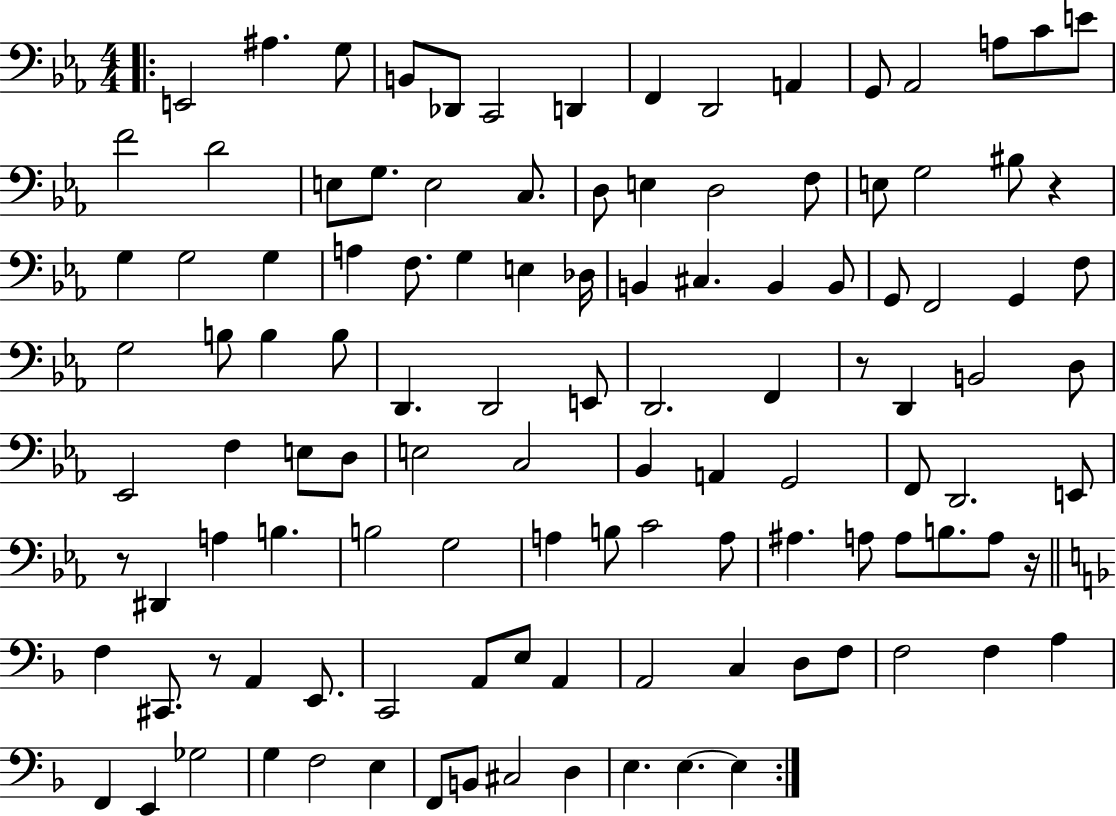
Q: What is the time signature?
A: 4/4